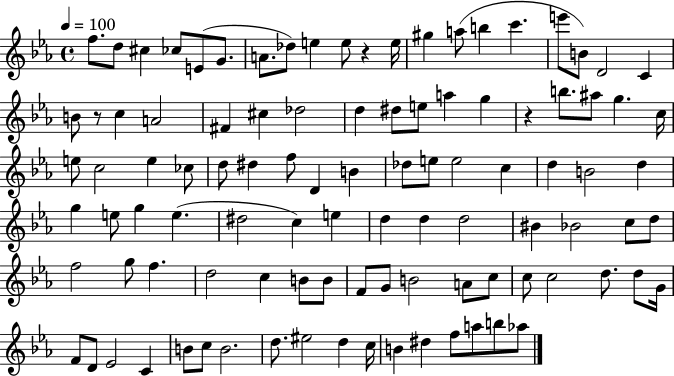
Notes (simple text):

F5/e. D5/e C#5/q Cb5/e E4/e G4/e. A4/e. Db5/e E5/q E5/e R/q E5/s G#5/q A5/e B5/q C6/q. E6/e B4/e D4/h C4/q B4/e R/e C5/q A4/h F#4/q C#5/q Db5/h D5/q D#5/e E5/e A5/q G5/q R/q B5/e. A#5/e G5/q. C5/s E5/e C5/h E5/q Cb5/e D5/e D#5/q F5/e D4/q B4/q Db5/e E5/e E5/h C5/q D5/q B4/h D5/q G5/q E5/e G5/q E5/q. D#5/h C5/q E5/q D5/q D5/q D5/h B#4/q Bb4/h C5/e D5/e F5/h G5/e F5/q. D5/h C5/q B4/e B4/e F4/e G4/e B4/h A4/e C5/e C5/e C5/h D5/e. D5/e G4/s F4/e D4/e Eb4/h C4/q B4/e C5/e B4/h. D5/e. E#5/h D5/q C5/s B4/q D#5/q F5/e A5/e B5/e Ab5/e